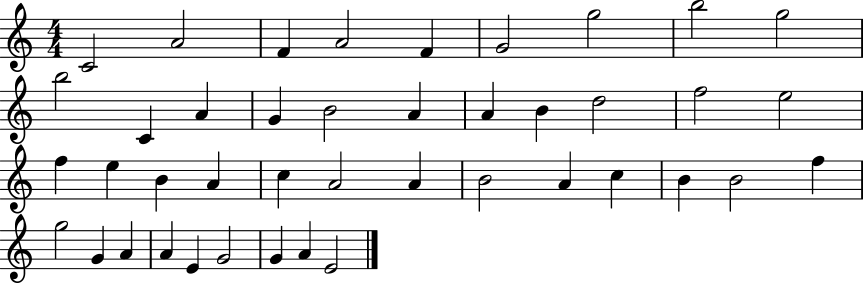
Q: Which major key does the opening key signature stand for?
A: C major